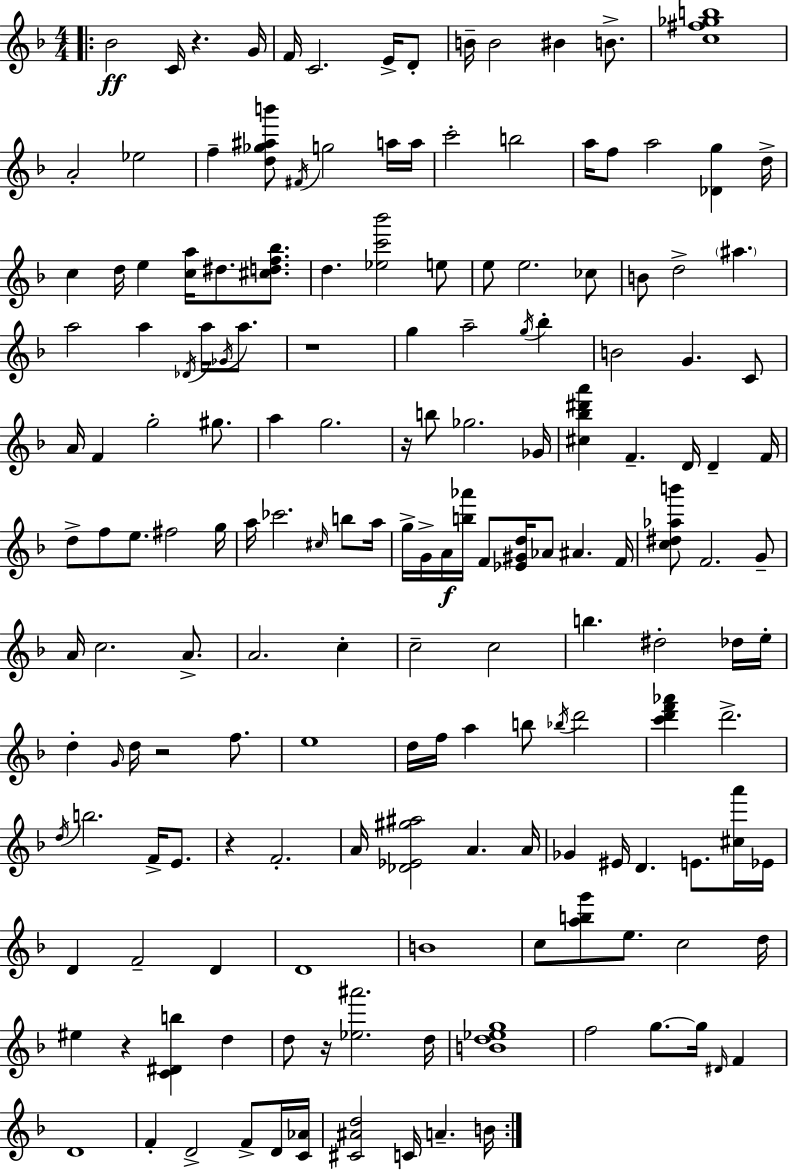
{
  \clef treble
  \numericTimeSignature
  \time 4/4
  \key d \minor
  \repeat volta 2 { \bar ".|:" bes'2\ff c'16 r4. g'16 | f'16 c'2. e'16-> d'8-. | b'16-- b'2 bis'4 b'8.-> | <c'' fis'' ges'' b''>1 | \break a'2-. ees''2 | f''4-- <d'' ges'' ais'' b'''>8 \acciaccatura { fis'16 } g''2 a''16 a''16 | c'''2-. b''2 | a''16 f''8 a''2 <des' g''>4 d''16-> | \break c''4 d''16 e''4 <c'' a''>16 dis''8. <cis'' d'' f'' bes''>8. | d''4. <ees'' c''' bes'''>2 e''8 | e''8 e''2. ces''8 | b'8 d''2-> \parenthesize ais''4. | \break a''2 a''4 \acciaccatura { des'16 } a''16 \acciaccatura { ges'16 } a''8. | r1 | g''4 a''2-- \acciaccatura { g''16 } bes''4-. | b'2 g'4. c'8 | \break a'16 f'4 g''2-. gis''8. | a''4 g''2. | r16 b''8 ges''2. ges'16 | <cis'' bes'' dis''' a'''>4 f'4.-- d'16 d'4-- f'16 | \break d''8-> f''8 e''8. fis''2 g''16 | a''16 ces'''2. \grace { cis''16 } b''8 a''16 | g''16-> g'16-> a'16\f <b'' aes'''>16 f'8 <ees' gis' d''>16 aes'8 ais'4. f'16 | <c'' dis'' aes'' b'''>8 f'2. g'8-- | \break a'16 c''2. a'8.-> | a'2. c''4-. | c''2-- c''2 | b''4. dis''2-. des''16 e''16-. | \break d''4-. \grace { g'16 } d''16 r2 f''8. | e''1 | d''16 f''16 a''4 b''8 \acciaccatura { bes''16 } d'''2 | <c''' d''' f''' aes'''>4 d'''2.-> | \break \acciaccatura { d''16 } b''2. f'16-> e'8. | r4 f'2.-. | a'16 <des' ees' gis'' ais''>2 a'4. a'16 | ges'4 eis'16 d'4. e'8. <cis'' a'''>16 ees'16 | \break d'4 f'2-- d'4 | d'1 | b'1 | c''8 <a'' b'' g'''>8 e''8. c''2 d''16 | \break eis''4 r4 <c' dis' b''>4 d''4 | d''8 r16 <ees'' ais'''>2. d''16 | <b' d'' ees'' g''>1 | f''2 g''8.~ g''16 \grace { dis'16 } f'4 | \break d'1 | f'4-. d'2-> f'8-> d'16 <c' aes'>16 | <cis' ais' d''>2 c'16 a'4.-- b'16 | }
}